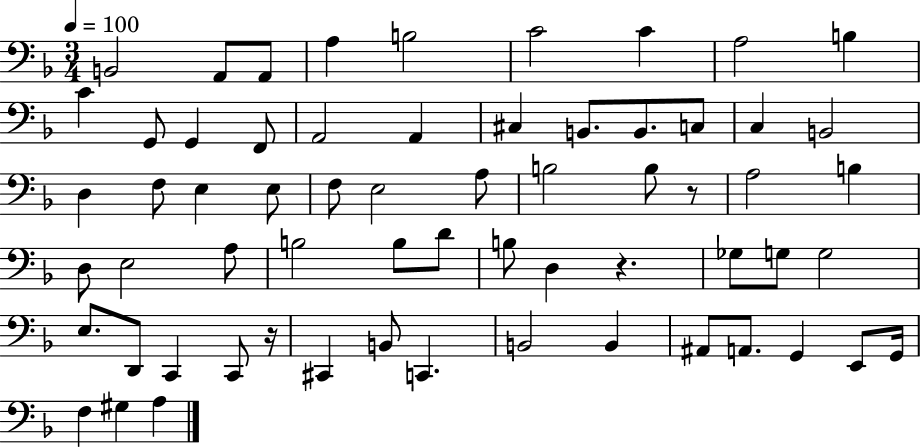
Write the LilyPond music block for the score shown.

{
  \clef bass
  \numericTimeSignature
  \time 3/4
  \key f \major
  \tempo 4 = 100
  b,2 a,8 a,8 | a4 b2 | c'2 c'4 | a2 b4 | \break c'4 g,8 g,4 f,8 | a,2 a,4 | cis4 b,8. b,8. c8 | c4 b,2 | \break d4 f8 e4 e8 | f8 e2 a8 | b2 b8 r8 | a2 b4 | \break d8 e2 a8 | b2 b8 d'8 | b8 d4 r4. | ges8 g8 g2 | \break e8. d,8 c,4 c,8 r16 | cis,4 b,8 c,4. | b,2 b,4 | ais,8 a,8. g,4 e,8 g,16 | \break f4 gis4 a4 | \bar "|."
}